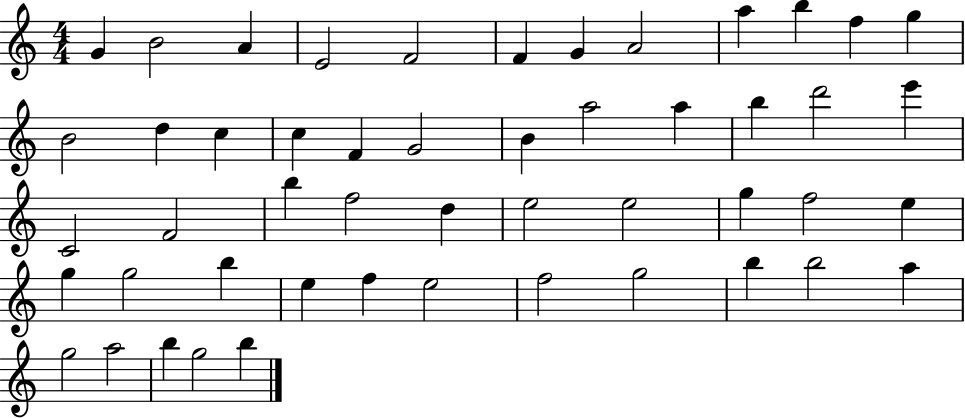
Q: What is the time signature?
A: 4/4